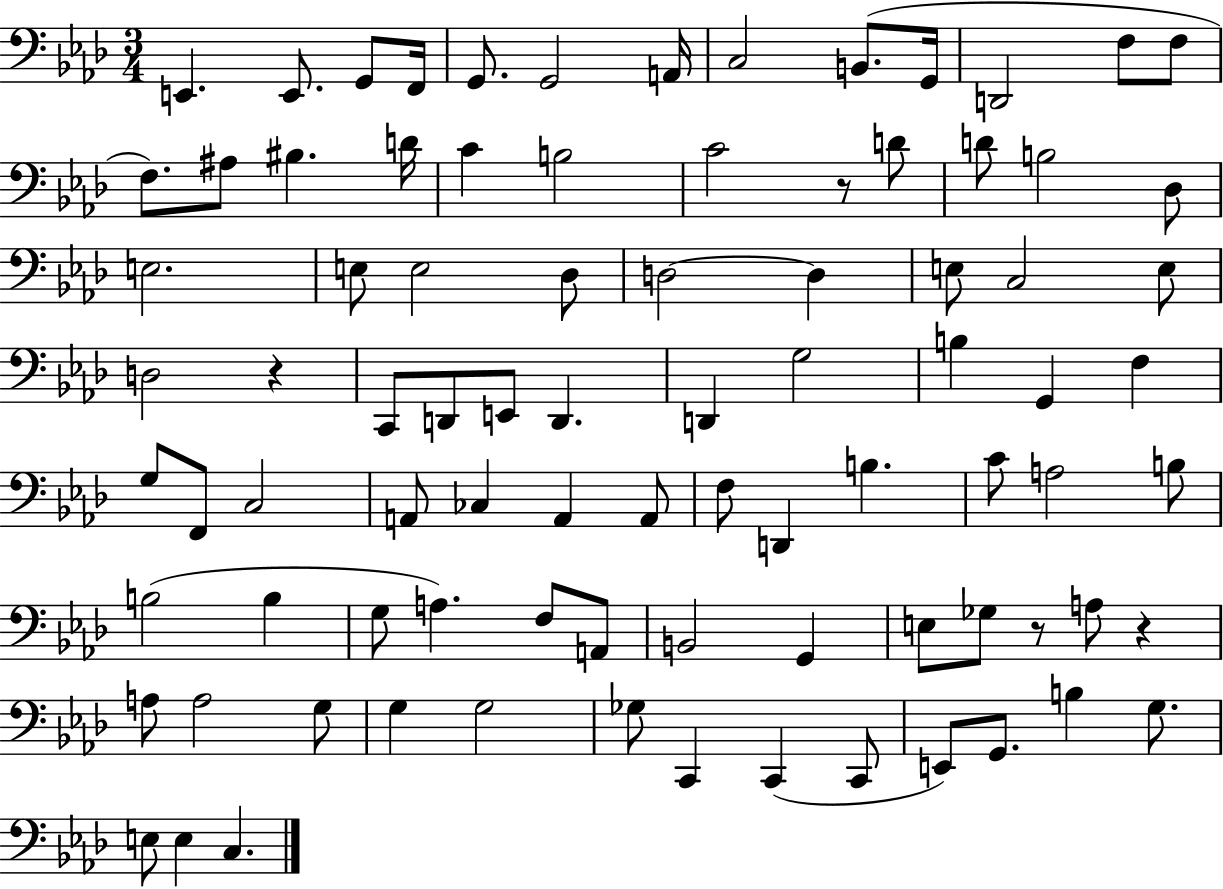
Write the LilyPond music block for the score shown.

{
  \clef bass
  \numericTimeSignature
  \time 3/4
  \key aes \major
  e,4. e,8. g,8 f,16 | g,8. g,2 a,16 | c2 b,8.( g,16 | d,2 f8 f8 | \break f8.) ais8 bis4. d'16 | c'4 b2 | c'2 r8 d'8 | d'8 b2 des8 | \break e2. | e8 e2 des8 | d2~ d4 | e8 c2 e8 | \break d2 r4 | c,8 d,8 e,8 d,4. | d,4 g2 | b4 g,4 f4 | \break g8 f,8 c2 | a,8 ces4 a,4 a,8 | f8 d,4 b4. | c'8 a2 b8 | \break b2( b4 | g8 a4.) f8 a,8 | b,2 g,4 | e8 ges8 r8 a8 r4 | \break a8 a2 g8 | g4 g2 | ges8 c,4 c,4( c,8 | e,8) g,8. b4 g8. | \break e8 e4 c4. | \bar "|."
}